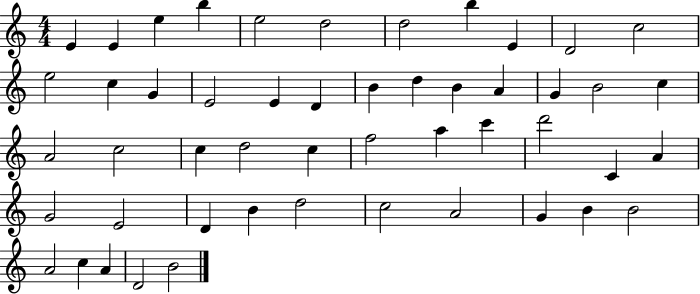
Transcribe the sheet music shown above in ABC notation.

X:1
T:
M:4/4
L:1/8
K:C
E2 E2 e2 b2 | e4 d4 | d4 b2 E2 | D4 c4 |
e4 c2 G2 | E4 E2 D2 | B2 d2 B2 A2 | G2 B4 c2 |
A4 c4 | c2 d4 c2 | f4 a2 c'2 | d'4 C2 A2 |
G4 E4 | D2 B2 d4 | c4 A4 | G2 B2 B4 |
A4 c2 A2 | D4 B4 |]